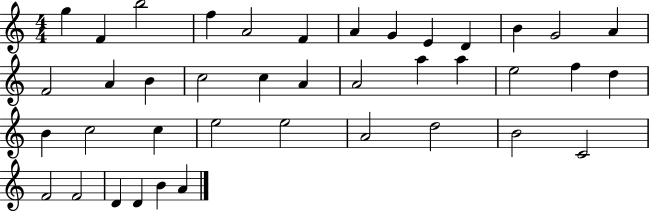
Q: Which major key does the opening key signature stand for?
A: C major